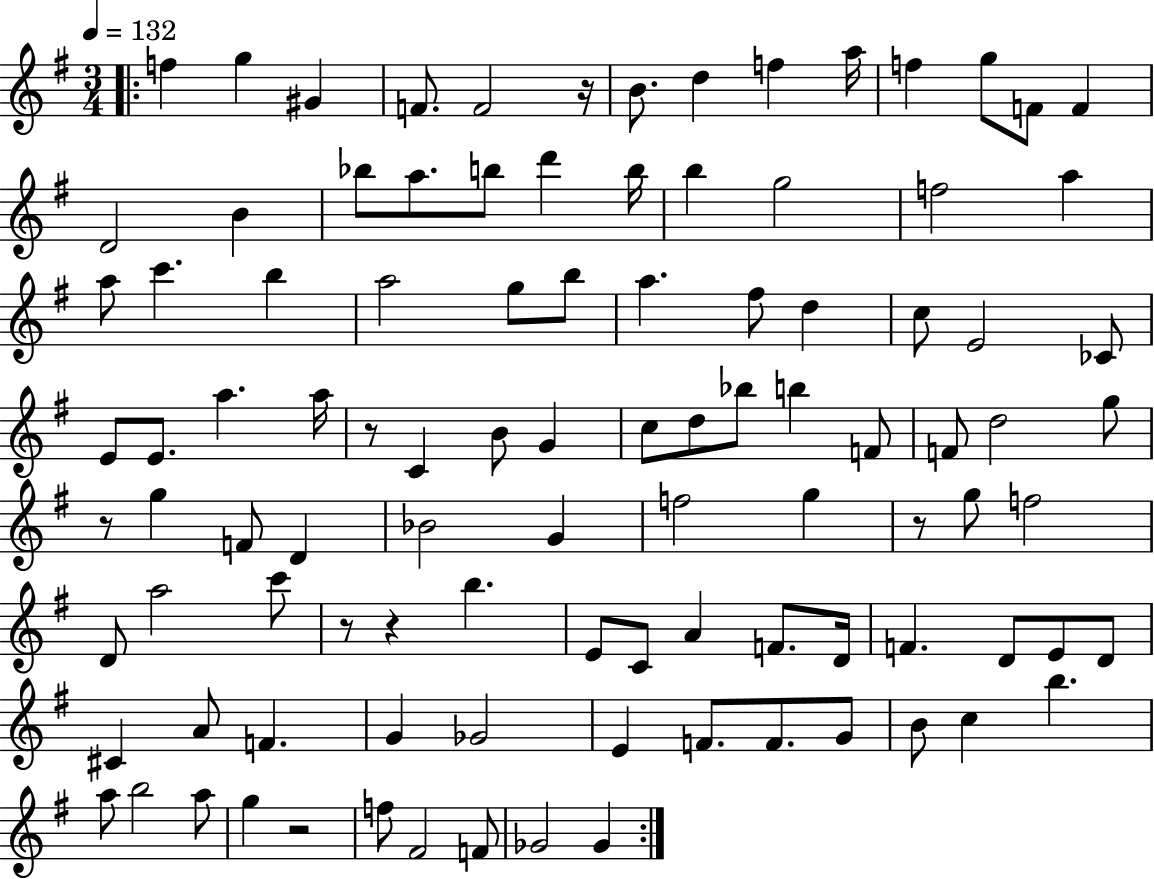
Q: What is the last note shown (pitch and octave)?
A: Gb4